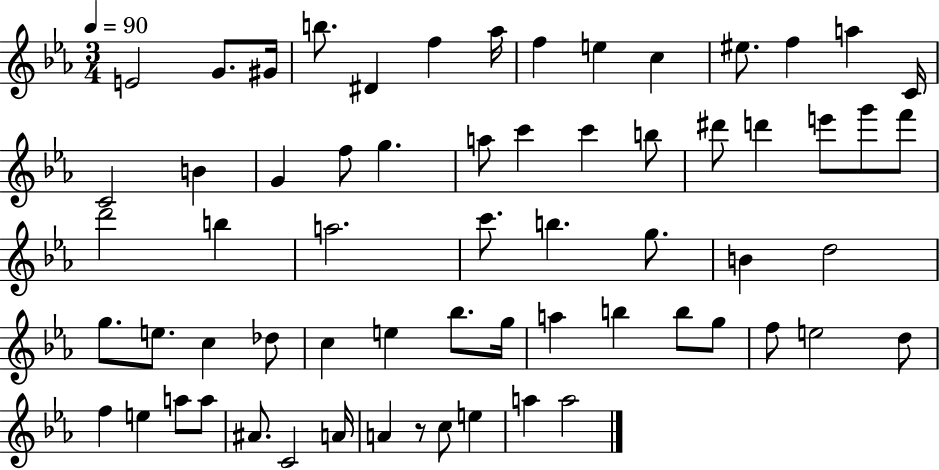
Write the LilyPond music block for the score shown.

{
  \clef treble
  \numericTimeSignature
  \time 3/4
  \key ees \major
  \tempo 4 = 90
  e'2 g'8. gis'16 | b''8. dis'4 f''4 aes''16 | f''4 e''4 c''4 | eis''8. f''4 a''4 c'16 | \break c'2 b'4 | g'4 f''8 g''4. | a''8 c'''4 c'''4 b''8 | dis'''8 d'''4 e'''8 g'''8 f'''8 | \break d'''2 b''4 | a''2. | c'''8. b''4. g''8. | b'4 d''2 | \break g''8. e''8. c''4 des''8 | c''4 e''4 bes''8. g''16 | a''4 b''4 b''8 g''8 | f''8 e''2 d''8 | \break f''4 e''4 a''8 a''8 | ais'8. c'2 a'16 | a'4 r8 c''8 e''4 | a''4 a''2 | \break \bar "|."
}